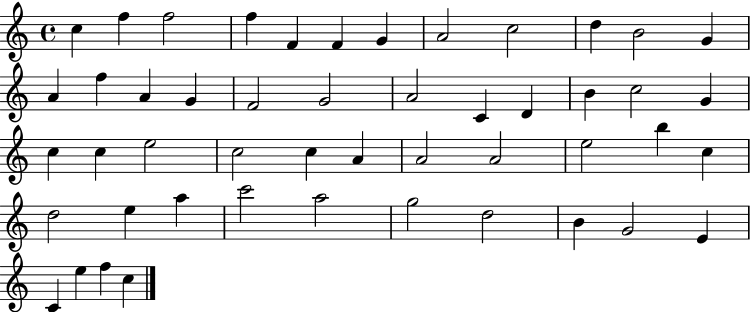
C5/q F5/q F5/h F5/q F4/q F4/q G4/q A4/h C5/h D5/q B4/h G4/q A4/q F5/q A4/q G4/q F4/h G4/h A4/h C4/q D4/q B4/q C5/h G4/q C5/q C5/q E5/h C5/h C5/q A4/q A4/h A4/h E5/h B5/q C5/q D5/h E5/q A5/q C6/h A5/h G5/h D5/h B4/q G4/h E4/q C4/q E5/q F5/q C5/q